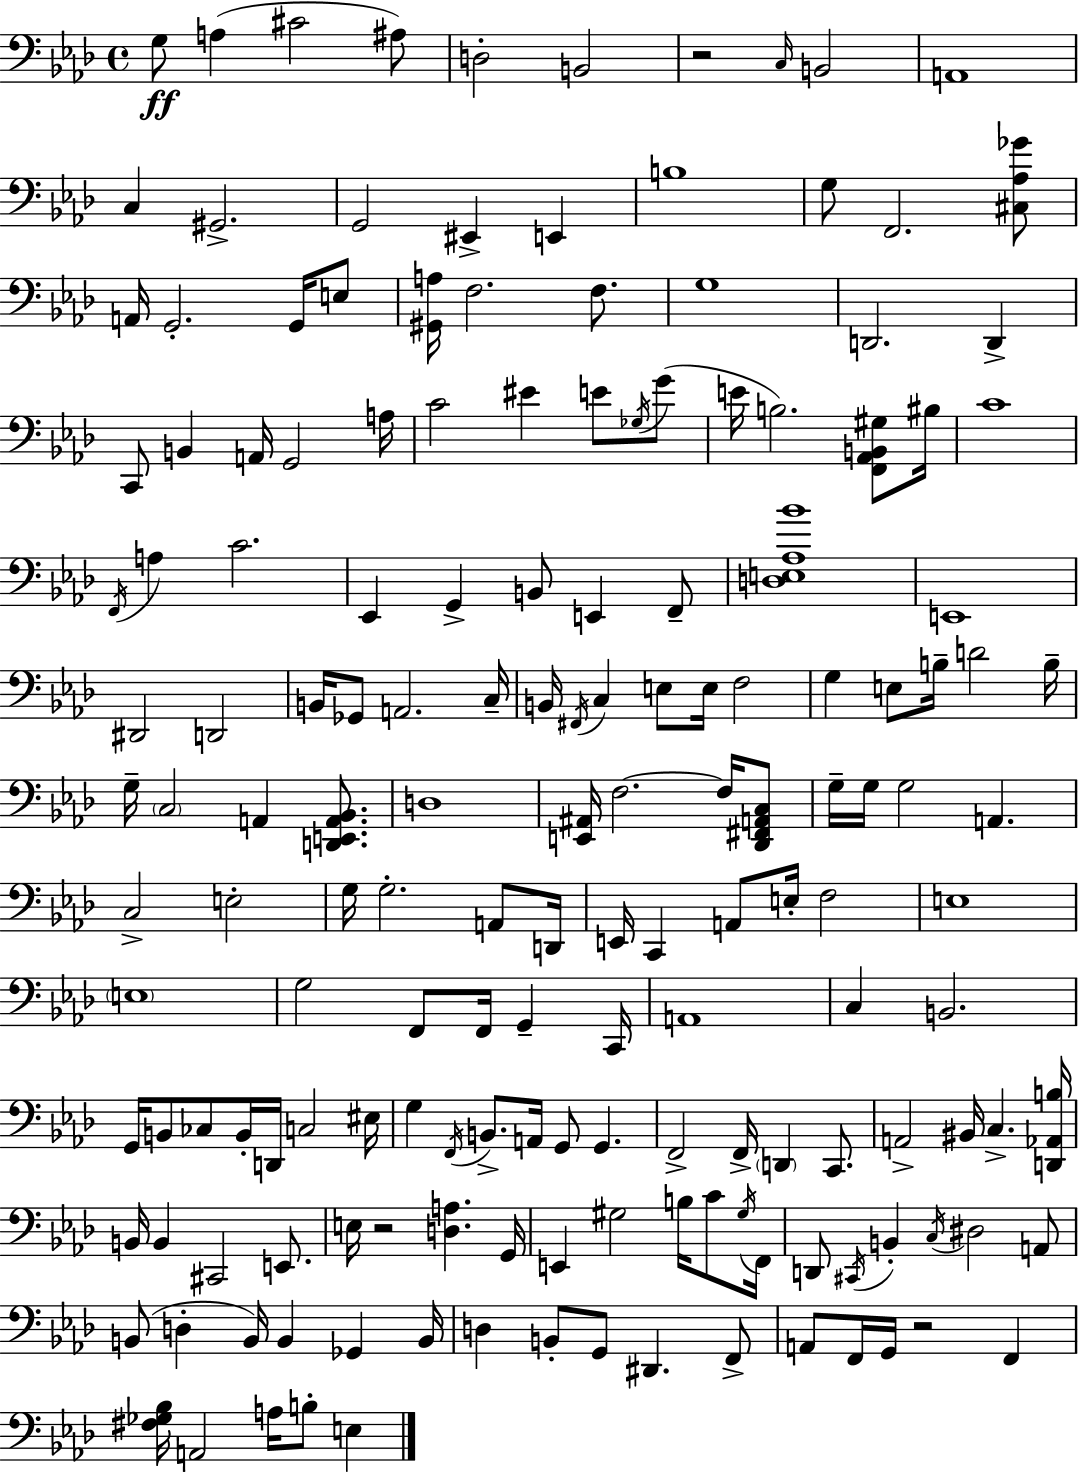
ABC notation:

X:1
T:
M:C
L:1/8
K:Fm clef=bass
!ff!G, (=A,2 ^C4 ^A,) | .=D,4 =B,,4 | z4 {C,/2} =B,,4 | =A,,8 |
C,2 !accent!^G,,6 | G,,4 !accent!^E,,2 =E,,2 | =B,8 | G, F,,6 [^C,A,_G] |
=A,,/2 .G,,6 G,,/2 =E, | [^G,,=A,]/2 F,6 F,3/2 | G,8 | =D,,6 !accent!=D,,2 |
C,, =B,,2 =A,,/2 G,,4 =A,/2 | C4 ^E2 =E {/_G,/2} (=G | =E/2 =B,6) [F,,A,,=B,,^G,] ^B,/2 | C8 |
{/F,,/2} =A,2 C6 | E,,2 !accent!G,,2 =B,, =E,,2 !tenuto!F,, | [=D,=E,A,B]8 | =E,,8 |
^D,,4 =D,,4 | =B,,/2 _G,, =A,,6 !tenuto!C,/2 | =B,,/2 {/^F,,/2} C,2 =E, =E,/2 =F,4 | G,2 =E, !tenuto!=B,/2 =D4 !tenuto!=B,/2 |
!tenuto!G,/2 C,4 =A,,2 [=D,,=E,,=A,,B,,]3/2 | =D,8 | [=E,,^A,,]/2 F,6- F,/2 [D,,^F,,=A,,C,] | !tenuto!G,/2 G,/2 G,4 =A,,3 |
!accent!C,4 .=E,4 | G,/2 .G,6 =A,, =D,,/2 | =E,,/2 C,,2 =A,, .=E,/2 F,4 | =E,8 |
=E,8 | G,4 F,, F,,/2 !tenuto!G,,2 C,,/2 | =A,,8 | C,2 =B,,6 |
G,,/2 =B,, _C, .=B,,/2 =D,,/2 =C,4 ^E,/2 | G,2 {/F,,/2} !accent!=B,,3/2 =A,,/2 G,, G,,3 | !accent!F,,4 !accent!F,,/2 =D,,2 C,,3/2 | !accent!=A,,4 ^B,,/2 !accent!C,3 [=D,,_A,,=B,]/2 |
=B,,/2 =B,,2 ^C,,4 =E,,3/2 | =E,/2 z4 [=D,=A,]3 G,,/2 | =E,,2 ^G,4 =B,/2 C {/^G,/2} F,,/2 | =D,, {/^C,,/2} .=B,,2 {/=C,/2} ^D,4 =A,, |
(=B,, .=D,2 =B,,/2) =B,,2 _G,,2 =B,,/2 | =D,2 .=B,, G,, ^D,,3 !accent!F,, | =A,, F,,/2 G,,/2 z4 F,,2 | [^F,_G,B,]/2 =A,,4 =A,/2 .=B, =E,2 |]